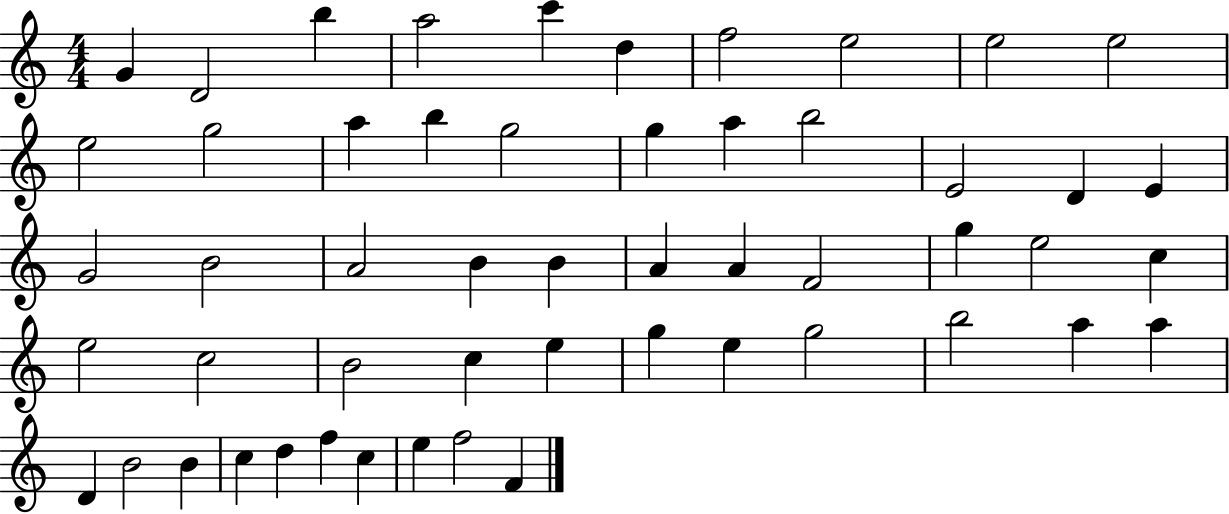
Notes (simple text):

G4/q D4/h B5/q A5/h C6/q D5/q F5/h E5/h E5/h E5/h E5/h G5/h A5/q B5/q G5/h G5/q A5/q B5/h E4/h D4/q E4/q G4/h B4/h A4/h B4/q B4/q A4/q A4/q F4/h G5/q E5/h C5/q E5/h C5/h B4/h C5/q E5/q G5/q E5/q G5/h B5/h A5/q A5/q D4/q B4/h B4/q C5/q D5/q F5/q C5/q E5/q F5/h F4/q